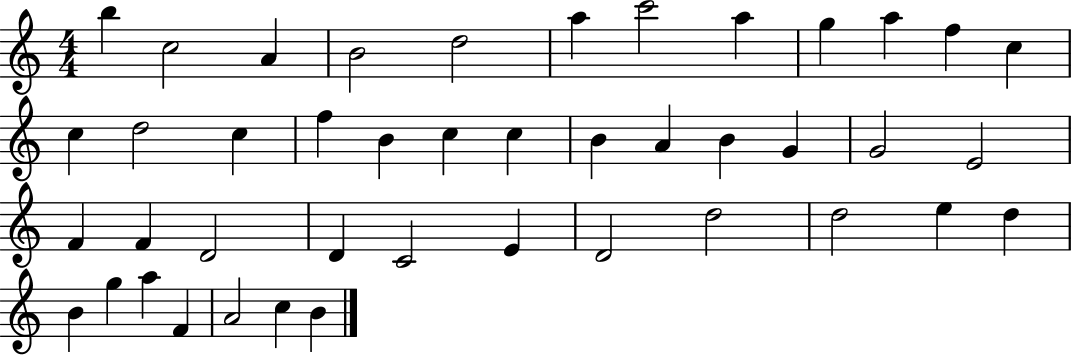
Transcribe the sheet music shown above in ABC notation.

X:1
T:
M:4/4
L:1/8
K:C
b2 c4 A2 | B4 d4 | a2 c'4 a2 | g2 a2 f2 c2 |
c2 d4 c2 | f2 B2 c2 c2 | B2 A2 B2 G2 | G4 E4 |
F2 F2 D4 | D2 C4 E2 | D4 d4 | d4 e2 d2 |
B2 g2 a2 F2 | A4 c2 B2 |]